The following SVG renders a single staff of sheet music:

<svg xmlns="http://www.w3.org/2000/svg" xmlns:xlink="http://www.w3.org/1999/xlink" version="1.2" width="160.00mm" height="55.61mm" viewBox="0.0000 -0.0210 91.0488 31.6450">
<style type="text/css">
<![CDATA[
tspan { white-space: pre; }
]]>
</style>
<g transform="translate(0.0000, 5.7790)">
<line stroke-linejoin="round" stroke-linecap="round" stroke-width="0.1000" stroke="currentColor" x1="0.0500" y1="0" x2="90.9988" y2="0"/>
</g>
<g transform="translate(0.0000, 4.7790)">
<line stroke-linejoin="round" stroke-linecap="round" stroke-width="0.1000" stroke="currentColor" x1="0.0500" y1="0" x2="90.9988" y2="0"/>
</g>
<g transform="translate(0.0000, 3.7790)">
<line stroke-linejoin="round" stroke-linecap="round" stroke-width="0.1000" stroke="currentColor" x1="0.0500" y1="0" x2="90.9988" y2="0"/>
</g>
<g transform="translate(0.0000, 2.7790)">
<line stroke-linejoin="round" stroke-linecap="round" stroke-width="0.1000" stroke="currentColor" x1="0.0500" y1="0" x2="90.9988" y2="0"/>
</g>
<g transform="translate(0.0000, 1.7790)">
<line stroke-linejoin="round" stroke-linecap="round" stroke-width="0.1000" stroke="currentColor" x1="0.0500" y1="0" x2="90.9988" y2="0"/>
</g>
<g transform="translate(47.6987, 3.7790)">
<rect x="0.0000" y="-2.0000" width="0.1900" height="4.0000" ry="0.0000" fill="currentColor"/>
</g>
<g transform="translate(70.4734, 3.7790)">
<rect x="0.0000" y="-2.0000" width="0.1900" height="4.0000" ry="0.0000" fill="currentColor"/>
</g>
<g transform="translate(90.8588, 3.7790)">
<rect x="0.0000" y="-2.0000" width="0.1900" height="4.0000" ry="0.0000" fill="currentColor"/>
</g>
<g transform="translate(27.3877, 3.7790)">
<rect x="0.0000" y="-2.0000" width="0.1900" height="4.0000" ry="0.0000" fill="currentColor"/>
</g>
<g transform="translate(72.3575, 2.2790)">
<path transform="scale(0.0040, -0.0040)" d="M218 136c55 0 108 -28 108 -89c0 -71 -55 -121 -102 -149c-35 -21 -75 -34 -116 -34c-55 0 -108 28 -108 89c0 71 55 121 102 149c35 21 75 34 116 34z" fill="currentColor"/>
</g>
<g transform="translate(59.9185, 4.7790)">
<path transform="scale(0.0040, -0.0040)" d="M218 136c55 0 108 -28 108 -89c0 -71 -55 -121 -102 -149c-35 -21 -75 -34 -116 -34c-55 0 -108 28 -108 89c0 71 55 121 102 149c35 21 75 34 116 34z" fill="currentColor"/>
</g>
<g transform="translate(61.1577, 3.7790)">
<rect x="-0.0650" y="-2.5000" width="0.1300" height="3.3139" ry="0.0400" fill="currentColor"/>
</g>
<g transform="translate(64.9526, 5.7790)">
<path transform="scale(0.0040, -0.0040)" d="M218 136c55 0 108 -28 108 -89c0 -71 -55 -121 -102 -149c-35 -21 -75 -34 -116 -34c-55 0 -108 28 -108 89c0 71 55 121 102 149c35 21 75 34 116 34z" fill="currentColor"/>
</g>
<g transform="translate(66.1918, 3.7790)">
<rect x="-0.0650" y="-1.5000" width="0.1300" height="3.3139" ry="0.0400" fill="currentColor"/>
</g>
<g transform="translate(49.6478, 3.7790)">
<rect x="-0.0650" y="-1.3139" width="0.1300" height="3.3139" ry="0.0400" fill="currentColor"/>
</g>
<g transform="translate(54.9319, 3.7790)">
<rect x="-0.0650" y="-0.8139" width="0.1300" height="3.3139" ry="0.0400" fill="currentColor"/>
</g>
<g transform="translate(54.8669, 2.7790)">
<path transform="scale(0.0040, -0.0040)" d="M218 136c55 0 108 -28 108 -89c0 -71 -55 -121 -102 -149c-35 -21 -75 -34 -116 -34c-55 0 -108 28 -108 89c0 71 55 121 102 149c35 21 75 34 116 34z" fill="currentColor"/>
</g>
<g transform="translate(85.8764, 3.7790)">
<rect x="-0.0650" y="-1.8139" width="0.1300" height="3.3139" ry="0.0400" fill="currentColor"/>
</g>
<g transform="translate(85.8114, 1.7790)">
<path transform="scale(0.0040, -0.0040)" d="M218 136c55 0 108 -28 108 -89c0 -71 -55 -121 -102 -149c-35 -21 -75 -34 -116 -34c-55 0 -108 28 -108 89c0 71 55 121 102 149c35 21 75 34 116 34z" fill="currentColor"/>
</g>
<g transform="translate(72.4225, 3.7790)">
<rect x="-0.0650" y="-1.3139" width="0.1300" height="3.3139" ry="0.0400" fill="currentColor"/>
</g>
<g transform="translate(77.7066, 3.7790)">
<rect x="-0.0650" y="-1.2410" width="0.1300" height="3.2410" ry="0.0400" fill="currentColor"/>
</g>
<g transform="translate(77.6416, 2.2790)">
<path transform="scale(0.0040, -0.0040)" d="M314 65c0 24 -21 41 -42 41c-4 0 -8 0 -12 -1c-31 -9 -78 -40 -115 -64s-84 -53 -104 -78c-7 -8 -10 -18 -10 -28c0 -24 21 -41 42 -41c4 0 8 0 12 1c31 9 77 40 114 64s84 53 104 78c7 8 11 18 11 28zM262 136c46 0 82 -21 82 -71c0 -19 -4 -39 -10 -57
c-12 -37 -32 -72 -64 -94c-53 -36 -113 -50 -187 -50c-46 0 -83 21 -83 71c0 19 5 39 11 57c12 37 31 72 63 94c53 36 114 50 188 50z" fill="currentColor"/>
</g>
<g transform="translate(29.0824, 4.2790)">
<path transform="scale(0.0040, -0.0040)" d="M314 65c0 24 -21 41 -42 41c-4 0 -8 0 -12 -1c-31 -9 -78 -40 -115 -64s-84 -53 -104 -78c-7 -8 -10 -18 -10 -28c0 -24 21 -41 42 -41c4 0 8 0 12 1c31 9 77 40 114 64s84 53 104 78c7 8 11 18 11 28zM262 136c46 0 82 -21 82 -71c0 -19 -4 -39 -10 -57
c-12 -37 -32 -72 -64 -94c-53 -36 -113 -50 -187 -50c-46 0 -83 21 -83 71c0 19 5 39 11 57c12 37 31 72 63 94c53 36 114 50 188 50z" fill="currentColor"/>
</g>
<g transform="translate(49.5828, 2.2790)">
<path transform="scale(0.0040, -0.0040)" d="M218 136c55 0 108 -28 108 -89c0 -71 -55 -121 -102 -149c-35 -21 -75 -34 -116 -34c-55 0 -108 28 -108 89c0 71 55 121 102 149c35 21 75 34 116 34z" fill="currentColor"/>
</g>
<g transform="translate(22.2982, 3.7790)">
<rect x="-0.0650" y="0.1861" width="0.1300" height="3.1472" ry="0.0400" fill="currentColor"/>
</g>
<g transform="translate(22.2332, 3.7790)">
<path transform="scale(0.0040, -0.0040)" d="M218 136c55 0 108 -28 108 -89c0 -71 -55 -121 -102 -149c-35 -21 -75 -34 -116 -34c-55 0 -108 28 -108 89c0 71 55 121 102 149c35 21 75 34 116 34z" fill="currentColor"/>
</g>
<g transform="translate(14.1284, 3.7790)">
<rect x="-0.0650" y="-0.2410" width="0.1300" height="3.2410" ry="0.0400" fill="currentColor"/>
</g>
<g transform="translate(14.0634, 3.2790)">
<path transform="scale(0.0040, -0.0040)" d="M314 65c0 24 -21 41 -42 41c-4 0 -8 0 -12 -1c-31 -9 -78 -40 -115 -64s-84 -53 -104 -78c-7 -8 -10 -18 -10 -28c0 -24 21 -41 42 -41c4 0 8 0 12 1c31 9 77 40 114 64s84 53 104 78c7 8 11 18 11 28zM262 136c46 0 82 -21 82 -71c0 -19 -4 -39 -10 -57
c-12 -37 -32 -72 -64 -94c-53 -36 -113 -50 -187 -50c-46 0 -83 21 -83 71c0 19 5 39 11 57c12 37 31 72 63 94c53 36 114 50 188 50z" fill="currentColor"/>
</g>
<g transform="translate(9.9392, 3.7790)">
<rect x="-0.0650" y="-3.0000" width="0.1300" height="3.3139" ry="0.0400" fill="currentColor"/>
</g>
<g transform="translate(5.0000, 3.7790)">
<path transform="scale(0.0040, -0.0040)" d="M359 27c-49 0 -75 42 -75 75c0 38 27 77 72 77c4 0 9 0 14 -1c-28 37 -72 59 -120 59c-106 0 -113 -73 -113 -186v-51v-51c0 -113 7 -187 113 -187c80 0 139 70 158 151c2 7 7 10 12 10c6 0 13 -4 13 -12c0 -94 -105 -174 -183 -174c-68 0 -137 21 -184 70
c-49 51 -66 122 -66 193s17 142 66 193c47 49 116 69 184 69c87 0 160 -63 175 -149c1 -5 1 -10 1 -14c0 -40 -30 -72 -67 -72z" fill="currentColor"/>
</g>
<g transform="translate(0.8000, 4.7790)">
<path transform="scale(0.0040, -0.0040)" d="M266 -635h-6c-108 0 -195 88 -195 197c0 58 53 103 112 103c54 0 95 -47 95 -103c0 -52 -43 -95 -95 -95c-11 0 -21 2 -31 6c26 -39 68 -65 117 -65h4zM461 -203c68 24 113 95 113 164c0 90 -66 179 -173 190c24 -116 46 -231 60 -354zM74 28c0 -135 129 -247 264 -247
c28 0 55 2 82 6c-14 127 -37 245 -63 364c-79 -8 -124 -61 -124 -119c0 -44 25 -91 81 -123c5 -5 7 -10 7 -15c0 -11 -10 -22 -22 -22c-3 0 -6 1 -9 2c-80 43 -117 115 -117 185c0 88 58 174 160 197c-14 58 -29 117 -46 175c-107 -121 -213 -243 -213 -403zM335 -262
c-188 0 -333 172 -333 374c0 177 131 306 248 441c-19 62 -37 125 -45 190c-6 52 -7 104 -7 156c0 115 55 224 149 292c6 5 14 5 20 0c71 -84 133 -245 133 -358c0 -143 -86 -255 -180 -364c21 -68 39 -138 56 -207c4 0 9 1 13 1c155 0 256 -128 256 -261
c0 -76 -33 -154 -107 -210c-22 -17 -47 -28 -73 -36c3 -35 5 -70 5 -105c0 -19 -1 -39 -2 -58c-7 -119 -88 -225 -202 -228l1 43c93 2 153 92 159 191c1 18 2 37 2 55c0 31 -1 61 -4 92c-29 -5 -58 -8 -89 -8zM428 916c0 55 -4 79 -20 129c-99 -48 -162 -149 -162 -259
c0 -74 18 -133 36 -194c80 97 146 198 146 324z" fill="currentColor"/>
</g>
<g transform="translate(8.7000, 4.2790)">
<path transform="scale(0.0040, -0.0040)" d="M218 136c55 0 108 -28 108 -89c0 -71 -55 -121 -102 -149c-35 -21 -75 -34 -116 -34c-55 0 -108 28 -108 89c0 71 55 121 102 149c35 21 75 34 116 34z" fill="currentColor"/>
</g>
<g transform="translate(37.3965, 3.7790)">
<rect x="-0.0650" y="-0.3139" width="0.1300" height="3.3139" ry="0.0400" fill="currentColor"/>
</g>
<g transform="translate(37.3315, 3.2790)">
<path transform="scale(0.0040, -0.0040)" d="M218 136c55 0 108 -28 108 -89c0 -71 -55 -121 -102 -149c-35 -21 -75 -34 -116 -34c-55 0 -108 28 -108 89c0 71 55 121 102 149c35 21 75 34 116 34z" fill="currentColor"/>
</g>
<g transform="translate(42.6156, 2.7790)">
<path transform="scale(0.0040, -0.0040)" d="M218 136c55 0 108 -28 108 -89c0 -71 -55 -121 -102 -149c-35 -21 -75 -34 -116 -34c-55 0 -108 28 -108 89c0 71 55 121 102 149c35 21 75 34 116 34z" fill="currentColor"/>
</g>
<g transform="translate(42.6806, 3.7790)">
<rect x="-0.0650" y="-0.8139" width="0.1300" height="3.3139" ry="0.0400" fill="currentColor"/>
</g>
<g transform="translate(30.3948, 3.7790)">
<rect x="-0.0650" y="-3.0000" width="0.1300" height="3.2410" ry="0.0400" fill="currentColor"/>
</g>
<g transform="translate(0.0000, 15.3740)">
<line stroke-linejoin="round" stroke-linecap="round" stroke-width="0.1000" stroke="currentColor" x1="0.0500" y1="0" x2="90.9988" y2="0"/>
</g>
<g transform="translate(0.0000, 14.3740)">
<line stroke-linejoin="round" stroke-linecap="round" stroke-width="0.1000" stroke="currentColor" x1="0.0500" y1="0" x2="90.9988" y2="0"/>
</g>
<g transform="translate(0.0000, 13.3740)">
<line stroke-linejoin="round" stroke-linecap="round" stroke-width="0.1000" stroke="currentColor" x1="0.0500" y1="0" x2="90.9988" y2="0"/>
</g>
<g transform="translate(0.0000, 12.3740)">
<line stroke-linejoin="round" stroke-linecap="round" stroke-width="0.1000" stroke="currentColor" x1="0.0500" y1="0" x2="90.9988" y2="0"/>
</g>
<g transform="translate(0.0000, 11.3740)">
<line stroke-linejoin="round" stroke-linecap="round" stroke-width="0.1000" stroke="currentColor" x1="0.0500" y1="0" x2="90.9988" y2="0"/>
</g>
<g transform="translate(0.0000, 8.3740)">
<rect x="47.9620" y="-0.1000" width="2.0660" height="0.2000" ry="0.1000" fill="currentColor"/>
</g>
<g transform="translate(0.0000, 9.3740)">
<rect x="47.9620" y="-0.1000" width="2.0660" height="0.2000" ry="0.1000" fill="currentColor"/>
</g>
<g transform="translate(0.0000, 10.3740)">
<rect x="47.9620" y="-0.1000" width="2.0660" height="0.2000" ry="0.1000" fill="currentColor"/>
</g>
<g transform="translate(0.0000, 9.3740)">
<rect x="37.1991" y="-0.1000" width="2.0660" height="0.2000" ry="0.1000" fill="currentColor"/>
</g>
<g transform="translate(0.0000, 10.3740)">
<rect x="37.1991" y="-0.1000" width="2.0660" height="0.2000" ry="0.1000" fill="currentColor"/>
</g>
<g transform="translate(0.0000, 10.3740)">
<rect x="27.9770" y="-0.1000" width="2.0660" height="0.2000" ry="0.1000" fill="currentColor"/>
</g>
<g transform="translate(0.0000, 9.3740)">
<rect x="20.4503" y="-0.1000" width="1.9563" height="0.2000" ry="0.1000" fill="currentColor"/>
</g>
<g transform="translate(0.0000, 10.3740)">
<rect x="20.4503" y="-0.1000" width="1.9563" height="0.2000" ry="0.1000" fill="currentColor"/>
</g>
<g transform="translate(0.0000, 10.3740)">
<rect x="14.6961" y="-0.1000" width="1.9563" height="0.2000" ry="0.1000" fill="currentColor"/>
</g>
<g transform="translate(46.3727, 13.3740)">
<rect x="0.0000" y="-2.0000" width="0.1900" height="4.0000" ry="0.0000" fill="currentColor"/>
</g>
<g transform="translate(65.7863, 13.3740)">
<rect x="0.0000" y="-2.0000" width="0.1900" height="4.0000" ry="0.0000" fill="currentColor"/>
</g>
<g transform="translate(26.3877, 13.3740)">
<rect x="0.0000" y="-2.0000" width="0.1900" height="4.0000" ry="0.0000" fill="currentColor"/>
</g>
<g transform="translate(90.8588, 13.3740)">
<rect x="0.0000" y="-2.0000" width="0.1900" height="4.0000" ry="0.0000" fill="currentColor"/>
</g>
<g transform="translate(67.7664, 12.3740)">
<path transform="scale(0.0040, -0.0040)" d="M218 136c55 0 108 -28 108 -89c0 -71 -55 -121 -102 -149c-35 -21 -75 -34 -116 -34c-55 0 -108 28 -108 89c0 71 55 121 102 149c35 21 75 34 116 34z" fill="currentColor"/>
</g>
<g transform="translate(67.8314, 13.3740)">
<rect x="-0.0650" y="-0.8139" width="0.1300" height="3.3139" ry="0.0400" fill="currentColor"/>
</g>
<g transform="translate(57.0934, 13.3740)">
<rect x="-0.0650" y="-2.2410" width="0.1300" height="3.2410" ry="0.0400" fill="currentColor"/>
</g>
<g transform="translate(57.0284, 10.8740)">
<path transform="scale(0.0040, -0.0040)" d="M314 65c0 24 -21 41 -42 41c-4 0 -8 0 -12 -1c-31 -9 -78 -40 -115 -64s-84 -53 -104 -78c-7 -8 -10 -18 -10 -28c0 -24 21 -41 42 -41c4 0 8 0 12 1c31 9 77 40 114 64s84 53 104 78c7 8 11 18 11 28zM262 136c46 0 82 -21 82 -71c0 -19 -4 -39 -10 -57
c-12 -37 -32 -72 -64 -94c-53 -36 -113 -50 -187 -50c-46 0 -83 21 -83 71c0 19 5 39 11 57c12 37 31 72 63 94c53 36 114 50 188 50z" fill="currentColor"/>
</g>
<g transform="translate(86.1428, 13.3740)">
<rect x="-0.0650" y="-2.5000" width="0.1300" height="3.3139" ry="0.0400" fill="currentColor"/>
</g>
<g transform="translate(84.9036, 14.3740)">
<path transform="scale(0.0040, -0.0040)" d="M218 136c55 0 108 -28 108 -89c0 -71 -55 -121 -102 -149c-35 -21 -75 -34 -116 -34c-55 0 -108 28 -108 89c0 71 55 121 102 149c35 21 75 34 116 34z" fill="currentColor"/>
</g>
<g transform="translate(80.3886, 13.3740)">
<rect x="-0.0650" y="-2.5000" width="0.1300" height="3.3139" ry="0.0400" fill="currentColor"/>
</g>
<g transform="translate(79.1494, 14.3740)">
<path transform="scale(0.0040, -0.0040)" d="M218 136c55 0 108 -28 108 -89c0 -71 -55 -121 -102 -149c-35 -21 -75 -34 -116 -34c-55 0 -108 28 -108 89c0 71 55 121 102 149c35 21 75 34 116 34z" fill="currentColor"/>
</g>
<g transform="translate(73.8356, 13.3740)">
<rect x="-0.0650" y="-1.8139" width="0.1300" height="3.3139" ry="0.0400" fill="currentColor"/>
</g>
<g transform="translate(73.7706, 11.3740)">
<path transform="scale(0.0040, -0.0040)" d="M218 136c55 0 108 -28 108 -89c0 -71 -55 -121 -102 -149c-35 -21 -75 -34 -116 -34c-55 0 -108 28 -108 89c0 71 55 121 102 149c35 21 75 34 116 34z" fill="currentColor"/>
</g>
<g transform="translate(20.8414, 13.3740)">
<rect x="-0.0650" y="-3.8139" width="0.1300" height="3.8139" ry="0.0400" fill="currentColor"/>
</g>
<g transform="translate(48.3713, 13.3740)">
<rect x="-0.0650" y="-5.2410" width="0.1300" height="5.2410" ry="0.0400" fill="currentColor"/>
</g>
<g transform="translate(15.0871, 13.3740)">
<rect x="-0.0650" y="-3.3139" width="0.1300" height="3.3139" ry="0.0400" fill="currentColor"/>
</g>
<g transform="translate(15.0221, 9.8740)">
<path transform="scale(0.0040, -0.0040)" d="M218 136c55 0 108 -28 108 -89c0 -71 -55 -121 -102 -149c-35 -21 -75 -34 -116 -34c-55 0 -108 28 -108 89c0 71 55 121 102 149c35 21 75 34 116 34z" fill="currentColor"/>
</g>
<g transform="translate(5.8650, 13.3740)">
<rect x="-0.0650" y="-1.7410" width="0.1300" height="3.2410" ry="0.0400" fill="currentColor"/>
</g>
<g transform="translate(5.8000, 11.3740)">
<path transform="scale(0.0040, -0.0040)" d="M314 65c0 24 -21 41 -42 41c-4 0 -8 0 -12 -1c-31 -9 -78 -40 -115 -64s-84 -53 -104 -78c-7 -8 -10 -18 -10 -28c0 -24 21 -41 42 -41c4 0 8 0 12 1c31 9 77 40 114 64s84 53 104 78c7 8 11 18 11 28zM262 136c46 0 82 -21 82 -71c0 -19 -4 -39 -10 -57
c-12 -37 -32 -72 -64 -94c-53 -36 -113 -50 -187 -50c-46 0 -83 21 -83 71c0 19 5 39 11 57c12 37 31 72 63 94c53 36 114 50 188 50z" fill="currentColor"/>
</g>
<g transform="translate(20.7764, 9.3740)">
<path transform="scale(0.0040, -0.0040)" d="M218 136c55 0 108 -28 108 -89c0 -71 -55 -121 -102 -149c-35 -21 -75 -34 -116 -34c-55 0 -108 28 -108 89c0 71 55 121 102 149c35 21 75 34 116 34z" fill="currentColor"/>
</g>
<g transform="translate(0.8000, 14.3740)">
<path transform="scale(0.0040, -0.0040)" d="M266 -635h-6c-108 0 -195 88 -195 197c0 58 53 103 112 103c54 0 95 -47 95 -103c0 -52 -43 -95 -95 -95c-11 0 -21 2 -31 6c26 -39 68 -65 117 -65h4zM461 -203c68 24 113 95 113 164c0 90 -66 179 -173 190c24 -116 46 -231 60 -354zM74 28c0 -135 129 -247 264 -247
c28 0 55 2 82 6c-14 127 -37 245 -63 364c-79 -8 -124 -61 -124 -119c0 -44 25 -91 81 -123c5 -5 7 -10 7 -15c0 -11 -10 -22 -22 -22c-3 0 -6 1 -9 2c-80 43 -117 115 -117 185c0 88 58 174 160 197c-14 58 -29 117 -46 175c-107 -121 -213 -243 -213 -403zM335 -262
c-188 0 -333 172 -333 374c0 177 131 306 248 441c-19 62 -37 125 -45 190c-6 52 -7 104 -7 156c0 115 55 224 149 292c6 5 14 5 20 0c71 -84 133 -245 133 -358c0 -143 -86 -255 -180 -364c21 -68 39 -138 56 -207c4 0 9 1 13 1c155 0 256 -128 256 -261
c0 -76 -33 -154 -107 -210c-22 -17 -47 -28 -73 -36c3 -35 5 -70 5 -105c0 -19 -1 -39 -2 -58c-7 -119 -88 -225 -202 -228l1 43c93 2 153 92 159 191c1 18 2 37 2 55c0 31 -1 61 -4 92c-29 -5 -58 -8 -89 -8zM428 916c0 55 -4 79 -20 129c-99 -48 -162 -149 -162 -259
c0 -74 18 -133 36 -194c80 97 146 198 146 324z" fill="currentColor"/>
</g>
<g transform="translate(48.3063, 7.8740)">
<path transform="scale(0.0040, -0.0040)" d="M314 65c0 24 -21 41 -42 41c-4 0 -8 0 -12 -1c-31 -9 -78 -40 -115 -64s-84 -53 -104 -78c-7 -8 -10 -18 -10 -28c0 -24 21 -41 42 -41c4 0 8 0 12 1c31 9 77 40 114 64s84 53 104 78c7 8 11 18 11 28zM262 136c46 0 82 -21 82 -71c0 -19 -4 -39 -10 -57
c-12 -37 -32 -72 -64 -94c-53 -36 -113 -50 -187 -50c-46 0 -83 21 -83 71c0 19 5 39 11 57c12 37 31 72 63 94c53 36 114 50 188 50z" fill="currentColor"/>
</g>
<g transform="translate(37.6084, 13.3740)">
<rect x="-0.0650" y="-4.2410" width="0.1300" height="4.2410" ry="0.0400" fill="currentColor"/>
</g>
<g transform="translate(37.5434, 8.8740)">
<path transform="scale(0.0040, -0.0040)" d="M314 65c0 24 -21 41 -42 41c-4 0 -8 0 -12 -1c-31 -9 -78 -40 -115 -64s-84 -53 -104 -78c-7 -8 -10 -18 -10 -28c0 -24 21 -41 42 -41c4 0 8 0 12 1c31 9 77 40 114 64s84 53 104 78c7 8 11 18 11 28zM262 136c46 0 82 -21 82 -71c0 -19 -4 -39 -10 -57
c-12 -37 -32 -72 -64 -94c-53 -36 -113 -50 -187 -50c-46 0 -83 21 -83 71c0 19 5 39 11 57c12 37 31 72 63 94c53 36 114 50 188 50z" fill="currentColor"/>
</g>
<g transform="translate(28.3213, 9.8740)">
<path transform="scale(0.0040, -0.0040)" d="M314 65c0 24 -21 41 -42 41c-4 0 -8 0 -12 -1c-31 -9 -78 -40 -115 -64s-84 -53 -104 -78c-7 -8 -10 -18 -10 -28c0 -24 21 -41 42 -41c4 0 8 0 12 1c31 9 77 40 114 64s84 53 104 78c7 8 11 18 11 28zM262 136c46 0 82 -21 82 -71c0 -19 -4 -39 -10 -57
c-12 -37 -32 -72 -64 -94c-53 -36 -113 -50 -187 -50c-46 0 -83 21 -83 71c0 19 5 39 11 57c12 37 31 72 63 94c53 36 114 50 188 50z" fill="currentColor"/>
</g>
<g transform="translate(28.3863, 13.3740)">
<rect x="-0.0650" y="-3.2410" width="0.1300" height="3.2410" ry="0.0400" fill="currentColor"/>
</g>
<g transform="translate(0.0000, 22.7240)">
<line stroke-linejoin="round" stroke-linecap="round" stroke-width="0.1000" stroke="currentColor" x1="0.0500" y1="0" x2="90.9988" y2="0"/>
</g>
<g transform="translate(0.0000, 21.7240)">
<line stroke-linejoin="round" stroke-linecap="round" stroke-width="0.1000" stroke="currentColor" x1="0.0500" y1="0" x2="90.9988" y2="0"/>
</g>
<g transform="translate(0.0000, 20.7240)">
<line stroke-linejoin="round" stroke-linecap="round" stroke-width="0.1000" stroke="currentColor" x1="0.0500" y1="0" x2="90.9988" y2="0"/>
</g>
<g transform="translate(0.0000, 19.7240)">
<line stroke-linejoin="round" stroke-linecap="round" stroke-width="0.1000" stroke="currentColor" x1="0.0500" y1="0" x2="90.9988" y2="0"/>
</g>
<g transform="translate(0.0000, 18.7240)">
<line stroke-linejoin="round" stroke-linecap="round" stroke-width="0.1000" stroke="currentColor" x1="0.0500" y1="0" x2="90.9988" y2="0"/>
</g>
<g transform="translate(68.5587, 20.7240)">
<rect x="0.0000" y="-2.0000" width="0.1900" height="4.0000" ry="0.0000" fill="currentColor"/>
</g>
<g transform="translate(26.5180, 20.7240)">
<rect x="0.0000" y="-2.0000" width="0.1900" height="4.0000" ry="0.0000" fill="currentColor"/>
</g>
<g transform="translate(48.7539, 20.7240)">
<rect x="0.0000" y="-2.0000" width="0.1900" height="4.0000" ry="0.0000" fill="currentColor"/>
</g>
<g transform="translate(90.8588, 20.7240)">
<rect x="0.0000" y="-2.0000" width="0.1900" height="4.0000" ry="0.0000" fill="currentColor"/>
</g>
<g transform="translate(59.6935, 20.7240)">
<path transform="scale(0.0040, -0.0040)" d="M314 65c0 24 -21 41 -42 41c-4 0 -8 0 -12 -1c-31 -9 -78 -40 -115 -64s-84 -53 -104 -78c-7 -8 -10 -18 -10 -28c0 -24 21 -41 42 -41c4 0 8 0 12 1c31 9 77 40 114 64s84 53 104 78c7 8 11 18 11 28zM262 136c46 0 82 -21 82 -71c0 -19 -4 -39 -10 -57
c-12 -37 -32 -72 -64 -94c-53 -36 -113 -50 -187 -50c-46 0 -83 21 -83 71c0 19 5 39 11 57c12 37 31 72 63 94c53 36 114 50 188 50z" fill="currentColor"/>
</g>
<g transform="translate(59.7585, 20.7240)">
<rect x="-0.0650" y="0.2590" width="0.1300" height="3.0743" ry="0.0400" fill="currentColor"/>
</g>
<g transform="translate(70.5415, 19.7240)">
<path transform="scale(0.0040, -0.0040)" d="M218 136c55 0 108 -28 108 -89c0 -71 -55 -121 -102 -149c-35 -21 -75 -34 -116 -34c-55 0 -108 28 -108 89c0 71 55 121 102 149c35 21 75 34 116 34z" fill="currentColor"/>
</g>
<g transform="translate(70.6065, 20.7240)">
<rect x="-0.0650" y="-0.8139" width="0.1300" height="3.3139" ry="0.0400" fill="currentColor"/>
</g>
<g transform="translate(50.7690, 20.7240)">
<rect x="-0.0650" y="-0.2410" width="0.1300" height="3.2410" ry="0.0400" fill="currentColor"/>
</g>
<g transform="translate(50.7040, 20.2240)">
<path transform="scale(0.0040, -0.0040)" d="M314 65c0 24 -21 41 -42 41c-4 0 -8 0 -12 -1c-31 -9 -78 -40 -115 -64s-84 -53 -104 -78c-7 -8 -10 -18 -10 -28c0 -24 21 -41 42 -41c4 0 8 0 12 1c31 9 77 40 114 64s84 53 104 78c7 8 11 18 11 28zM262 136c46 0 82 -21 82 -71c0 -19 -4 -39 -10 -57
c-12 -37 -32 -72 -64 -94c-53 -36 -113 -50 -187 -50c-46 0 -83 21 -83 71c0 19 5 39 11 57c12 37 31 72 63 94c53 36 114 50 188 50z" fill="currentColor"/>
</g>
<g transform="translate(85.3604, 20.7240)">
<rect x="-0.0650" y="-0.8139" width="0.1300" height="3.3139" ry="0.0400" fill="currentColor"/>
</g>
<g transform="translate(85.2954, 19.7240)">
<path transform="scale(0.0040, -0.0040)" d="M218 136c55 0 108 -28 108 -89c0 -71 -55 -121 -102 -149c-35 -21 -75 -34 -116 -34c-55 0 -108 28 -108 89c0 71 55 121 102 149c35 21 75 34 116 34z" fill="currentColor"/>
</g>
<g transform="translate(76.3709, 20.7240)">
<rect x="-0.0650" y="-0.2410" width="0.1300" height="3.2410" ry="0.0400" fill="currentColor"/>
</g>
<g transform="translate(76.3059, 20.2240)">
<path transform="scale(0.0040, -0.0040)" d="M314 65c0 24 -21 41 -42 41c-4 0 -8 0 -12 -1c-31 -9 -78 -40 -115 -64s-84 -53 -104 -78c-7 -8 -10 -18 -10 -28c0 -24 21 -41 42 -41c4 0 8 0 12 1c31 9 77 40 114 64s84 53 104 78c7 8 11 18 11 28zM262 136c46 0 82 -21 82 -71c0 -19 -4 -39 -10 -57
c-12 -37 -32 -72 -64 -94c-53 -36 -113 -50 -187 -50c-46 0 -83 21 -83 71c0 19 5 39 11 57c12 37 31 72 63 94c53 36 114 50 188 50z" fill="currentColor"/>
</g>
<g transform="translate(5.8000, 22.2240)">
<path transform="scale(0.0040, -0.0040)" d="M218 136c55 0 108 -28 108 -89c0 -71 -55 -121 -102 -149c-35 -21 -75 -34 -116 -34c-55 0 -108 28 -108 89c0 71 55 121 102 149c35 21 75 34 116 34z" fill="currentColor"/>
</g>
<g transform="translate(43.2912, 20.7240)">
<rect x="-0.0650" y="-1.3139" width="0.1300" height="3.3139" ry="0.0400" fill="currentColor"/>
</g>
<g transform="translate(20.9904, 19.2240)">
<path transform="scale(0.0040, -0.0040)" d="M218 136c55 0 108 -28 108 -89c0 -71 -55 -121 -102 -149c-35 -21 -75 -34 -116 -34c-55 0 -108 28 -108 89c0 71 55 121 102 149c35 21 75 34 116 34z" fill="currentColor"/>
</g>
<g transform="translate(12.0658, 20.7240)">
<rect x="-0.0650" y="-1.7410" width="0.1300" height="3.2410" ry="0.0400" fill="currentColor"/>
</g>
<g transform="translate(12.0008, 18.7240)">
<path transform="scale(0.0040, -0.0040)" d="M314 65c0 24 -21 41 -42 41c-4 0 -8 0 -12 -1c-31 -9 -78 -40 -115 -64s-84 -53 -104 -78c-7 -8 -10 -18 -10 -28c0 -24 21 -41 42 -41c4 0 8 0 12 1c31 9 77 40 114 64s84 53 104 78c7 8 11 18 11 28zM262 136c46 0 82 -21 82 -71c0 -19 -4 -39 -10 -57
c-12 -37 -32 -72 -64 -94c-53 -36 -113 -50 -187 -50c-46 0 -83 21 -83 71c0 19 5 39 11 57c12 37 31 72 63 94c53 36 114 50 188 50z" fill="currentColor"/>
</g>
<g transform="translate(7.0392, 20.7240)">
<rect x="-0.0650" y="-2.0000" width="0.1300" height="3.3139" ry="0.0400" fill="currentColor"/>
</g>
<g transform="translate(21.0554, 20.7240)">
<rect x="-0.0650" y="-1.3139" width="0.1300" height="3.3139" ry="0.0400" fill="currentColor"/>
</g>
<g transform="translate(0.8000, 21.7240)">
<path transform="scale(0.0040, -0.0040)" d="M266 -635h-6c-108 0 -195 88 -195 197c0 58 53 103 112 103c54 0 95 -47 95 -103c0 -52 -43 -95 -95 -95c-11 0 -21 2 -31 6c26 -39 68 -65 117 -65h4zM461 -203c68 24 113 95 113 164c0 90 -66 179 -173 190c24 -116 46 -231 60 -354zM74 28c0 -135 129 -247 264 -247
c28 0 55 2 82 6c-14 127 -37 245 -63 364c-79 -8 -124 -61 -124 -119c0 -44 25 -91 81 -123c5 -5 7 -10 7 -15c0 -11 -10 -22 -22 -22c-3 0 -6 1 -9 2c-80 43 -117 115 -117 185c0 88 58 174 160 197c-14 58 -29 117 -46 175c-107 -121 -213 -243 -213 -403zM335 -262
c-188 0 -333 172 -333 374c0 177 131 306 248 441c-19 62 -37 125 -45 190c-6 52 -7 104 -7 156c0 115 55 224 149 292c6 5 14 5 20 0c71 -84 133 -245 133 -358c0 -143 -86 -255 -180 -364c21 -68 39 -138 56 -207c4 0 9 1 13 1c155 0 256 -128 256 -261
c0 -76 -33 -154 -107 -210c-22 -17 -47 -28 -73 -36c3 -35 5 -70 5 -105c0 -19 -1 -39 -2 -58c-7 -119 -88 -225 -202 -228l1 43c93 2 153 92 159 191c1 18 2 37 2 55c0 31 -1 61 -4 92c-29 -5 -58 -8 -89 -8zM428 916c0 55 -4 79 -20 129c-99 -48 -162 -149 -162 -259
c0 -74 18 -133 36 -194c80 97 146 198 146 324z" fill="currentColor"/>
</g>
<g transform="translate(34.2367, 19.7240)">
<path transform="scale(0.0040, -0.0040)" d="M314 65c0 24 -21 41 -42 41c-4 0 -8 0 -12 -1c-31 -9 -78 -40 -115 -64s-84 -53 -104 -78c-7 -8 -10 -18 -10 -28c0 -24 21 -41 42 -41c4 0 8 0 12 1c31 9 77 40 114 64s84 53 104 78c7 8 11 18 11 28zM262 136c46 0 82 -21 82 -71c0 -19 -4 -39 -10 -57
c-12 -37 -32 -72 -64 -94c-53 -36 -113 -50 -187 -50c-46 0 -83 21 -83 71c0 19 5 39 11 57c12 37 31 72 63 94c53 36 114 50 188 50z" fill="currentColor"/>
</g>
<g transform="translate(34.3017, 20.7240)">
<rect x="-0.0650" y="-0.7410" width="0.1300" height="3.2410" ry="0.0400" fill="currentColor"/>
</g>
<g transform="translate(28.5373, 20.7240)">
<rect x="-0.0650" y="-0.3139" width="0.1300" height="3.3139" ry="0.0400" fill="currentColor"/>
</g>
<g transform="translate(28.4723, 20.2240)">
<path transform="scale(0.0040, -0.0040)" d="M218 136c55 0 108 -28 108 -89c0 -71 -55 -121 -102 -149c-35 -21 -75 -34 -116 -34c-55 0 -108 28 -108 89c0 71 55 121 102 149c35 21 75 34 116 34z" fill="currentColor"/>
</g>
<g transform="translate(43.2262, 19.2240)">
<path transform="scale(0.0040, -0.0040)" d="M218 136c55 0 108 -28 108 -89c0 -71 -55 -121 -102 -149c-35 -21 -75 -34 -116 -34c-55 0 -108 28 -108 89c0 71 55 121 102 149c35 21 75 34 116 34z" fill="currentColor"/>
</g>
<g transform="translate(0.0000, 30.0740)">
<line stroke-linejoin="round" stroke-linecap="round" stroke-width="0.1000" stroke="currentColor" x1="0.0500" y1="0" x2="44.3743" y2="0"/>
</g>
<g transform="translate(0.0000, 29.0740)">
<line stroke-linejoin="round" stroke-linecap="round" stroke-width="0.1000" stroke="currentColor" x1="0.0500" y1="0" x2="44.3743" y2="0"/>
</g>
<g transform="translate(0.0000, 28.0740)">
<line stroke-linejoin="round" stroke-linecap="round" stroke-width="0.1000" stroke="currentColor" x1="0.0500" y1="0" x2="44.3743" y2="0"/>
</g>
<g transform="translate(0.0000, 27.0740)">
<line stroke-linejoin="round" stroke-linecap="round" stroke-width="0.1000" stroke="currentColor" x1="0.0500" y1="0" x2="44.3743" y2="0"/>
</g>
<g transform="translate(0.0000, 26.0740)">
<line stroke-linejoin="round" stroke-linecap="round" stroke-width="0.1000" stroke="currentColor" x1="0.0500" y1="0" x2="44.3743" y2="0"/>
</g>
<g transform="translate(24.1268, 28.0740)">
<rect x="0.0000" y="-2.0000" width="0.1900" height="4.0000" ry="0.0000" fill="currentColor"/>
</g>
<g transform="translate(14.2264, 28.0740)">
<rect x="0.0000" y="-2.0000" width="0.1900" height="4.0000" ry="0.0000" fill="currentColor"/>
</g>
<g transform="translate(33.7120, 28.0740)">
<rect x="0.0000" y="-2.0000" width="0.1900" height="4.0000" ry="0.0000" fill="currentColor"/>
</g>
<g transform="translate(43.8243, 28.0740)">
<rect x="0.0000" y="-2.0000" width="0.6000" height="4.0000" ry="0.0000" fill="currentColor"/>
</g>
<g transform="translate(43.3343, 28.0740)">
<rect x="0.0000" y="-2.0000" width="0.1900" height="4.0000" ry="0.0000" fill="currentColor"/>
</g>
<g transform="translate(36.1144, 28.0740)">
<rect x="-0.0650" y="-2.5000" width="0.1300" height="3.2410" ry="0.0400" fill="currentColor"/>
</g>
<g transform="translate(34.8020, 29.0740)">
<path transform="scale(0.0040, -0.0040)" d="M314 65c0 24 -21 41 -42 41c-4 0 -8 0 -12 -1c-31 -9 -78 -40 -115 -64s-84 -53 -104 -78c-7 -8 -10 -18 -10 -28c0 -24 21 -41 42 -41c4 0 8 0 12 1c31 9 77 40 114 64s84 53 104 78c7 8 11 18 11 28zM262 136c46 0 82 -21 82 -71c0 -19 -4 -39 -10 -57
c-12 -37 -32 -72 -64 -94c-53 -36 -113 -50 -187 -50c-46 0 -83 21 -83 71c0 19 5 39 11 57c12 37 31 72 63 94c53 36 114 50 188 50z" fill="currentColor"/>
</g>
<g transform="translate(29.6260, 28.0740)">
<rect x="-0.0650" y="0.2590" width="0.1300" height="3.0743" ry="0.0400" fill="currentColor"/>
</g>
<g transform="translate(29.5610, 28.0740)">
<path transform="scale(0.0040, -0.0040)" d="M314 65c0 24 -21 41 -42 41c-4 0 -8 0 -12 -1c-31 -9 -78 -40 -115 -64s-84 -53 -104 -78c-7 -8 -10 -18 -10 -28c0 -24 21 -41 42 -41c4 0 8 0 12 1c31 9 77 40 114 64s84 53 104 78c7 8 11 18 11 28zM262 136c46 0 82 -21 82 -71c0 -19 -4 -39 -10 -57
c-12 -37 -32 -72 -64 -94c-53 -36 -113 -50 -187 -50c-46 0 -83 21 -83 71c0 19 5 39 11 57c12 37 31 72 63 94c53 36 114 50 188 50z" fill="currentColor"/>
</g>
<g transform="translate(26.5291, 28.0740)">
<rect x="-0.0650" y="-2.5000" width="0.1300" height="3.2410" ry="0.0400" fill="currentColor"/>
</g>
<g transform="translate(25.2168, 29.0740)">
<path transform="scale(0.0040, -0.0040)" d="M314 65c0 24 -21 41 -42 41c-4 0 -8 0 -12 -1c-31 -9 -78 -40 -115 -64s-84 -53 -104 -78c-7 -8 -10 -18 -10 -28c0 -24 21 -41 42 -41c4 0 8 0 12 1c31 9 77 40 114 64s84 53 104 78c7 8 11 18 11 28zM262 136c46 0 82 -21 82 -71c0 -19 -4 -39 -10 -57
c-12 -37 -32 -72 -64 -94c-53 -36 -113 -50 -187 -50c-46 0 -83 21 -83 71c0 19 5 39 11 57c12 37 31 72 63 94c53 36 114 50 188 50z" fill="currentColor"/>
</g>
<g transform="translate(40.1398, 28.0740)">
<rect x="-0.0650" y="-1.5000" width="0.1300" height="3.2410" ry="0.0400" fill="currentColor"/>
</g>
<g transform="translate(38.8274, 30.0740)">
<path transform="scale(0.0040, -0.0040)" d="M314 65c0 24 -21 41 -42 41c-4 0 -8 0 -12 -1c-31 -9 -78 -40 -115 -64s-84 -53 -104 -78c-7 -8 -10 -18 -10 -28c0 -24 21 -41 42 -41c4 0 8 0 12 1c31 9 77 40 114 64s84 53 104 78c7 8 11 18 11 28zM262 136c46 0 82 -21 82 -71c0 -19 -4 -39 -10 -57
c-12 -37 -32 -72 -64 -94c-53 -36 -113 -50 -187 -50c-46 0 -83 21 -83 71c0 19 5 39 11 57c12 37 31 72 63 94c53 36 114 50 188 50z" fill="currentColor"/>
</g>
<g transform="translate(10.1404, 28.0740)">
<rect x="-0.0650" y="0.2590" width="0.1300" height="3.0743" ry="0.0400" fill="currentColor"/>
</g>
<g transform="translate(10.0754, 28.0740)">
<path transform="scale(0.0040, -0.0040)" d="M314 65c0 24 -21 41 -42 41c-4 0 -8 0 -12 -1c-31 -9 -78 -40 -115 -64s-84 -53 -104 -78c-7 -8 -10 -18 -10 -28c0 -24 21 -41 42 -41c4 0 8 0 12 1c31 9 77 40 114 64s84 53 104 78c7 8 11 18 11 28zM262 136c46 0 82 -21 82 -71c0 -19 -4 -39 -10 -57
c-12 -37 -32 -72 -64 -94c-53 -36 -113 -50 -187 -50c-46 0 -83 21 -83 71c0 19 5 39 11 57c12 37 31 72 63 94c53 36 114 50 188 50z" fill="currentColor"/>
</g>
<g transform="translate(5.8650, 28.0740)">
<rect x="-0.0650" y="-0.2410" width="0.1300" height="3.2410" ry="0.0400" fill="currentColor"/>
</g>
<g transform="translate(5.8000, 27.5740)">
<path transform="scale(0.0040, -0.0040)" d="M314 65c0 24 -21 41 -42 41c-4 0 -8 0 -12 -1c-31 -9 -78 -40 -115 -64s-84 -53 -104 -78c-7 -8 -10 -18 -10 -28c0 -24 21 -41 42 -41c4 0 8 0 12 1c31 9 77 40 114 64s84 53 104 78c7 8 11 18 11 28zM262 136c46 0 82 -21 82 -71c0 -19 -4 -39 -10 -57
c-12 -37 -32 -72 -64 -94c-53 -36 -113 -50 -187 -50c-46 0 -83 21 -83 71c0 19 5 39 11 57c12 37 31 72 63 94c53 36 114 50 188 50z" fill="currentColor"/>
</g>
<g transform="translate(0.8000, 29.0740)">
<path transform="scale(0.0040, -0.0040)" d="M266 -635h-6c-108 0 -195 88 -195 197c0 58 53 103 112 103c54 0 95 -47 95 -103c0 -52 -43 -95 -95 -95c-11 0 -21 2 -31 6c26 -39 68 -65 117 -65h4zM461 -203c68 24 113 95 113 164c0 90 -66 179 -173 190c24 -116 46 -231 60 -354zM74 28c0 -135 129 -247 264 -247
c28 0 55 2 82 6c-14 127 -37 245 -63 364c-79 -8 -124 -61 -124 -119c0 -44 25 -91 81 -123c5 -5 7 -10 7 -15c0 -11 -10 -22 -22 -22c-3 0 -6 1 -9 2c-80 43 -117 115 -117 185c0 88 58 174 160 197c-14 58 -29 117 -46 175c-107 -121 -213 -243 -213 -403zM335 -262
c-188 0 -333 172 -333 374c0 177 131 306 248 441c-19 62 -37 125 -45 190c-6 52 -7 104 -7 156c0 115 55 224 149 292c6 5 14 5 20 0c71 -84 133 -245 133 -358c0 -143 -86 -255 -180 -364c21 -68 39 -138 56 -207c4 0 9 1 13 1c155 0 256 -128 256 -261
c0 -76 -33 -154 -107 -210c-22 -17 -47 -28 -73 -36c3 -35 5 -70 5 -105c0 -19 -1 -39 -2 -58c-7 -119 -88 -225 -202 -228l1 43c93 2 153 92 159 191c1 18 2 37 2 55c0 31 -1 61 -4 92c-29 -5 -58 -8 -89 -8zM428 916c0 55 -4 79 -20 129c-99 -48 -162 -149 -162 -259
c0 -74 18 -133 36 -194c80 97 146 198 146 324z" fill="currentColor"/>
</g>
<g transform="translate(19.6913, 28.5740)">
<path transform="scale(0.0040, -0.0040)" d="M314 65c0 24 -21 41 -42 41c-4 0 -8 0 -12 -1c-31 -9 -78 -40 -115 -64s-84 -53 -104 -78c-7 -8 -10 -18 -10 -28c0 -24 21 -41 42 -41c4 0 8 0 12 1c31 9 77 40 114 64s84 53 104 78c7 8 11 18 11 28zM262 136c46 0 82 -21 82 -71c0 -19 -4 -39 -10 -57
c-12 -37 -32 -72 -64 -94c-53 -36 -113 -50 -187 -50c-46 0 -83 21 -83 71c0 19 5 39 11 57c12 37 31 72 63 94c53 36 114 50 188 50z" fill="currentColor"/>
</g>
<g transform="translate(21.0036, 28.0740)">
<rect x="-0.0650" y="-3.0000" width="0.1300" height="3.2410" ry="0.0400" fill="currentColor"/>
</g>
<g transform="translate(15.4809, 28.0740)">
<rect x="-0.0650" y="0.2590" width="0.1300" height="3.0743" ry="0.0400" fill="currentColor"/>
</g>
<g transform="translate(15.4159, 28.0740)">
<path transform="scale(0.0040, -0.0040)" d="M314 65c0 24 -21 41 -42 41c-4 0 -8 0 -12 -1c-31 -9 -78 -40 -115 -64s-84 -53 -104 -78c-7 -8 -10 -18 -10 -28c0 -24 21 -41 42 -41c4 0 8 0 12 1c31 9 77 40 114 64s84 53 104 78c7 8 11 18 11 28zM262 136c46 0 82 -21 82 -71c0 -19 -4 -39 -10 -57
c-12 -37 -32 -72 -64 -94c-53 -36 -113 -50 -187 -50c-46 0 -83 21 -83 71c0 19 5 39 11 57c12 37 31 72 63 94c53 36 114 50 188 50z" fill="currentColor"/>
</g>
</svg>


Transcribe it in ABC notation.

X:1
T:
M:C
L:1/8
K:C
A2 c4 B2 | A4 c2 d2 | e2 d2 G2 E2 | e2 e4 f2 |
f4 b2 c'2 | b4 d'4 | f'4 g4 | d2 f2 G2 G2 |
F2 f4 e2 | c2 d4 e2 | c4 B4 | d2 c4 d2 |
c4 B4 | B4 A4 | G4 B4 | G4 E4 |]